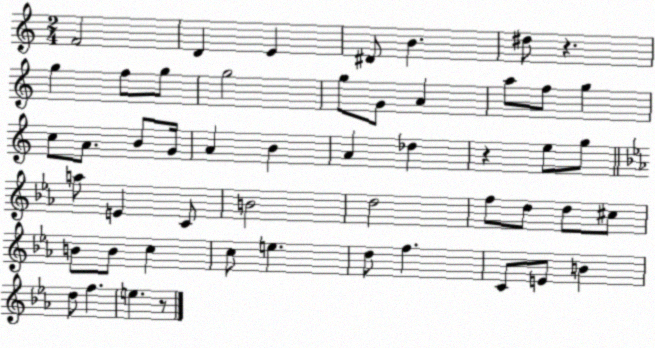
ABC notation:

X:1
T:
M:2/4
L:1/8
K:C
F4 | D2 E2 | ^D B3 | ^d z3 |
g2 f g | g4 | g G A2 | a f g2 |
c A3/2 B G/2 | A2 B2 | A2 _d2 | z2 e g ||
K:Cm
=a =E2 C | =B4 | d4 | f d d ^c |
=B =B c2 | c =e3 | d f3 | C =E =B2 |
d f3 | =e3 z |]